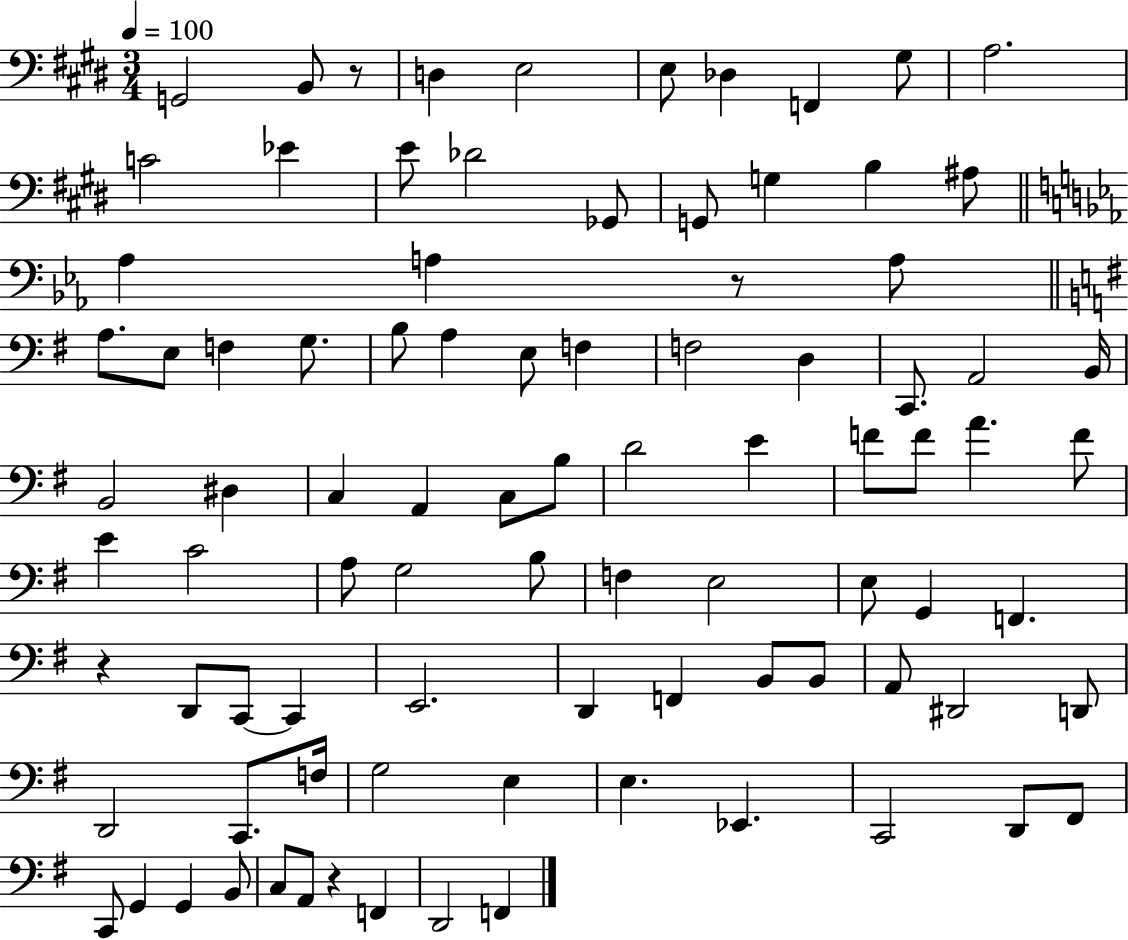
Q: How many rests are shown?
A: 4